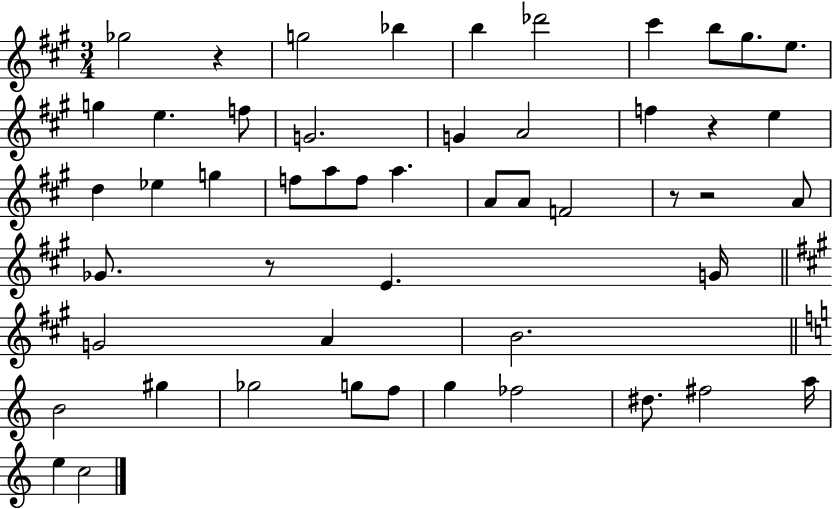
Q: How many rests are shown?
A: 5